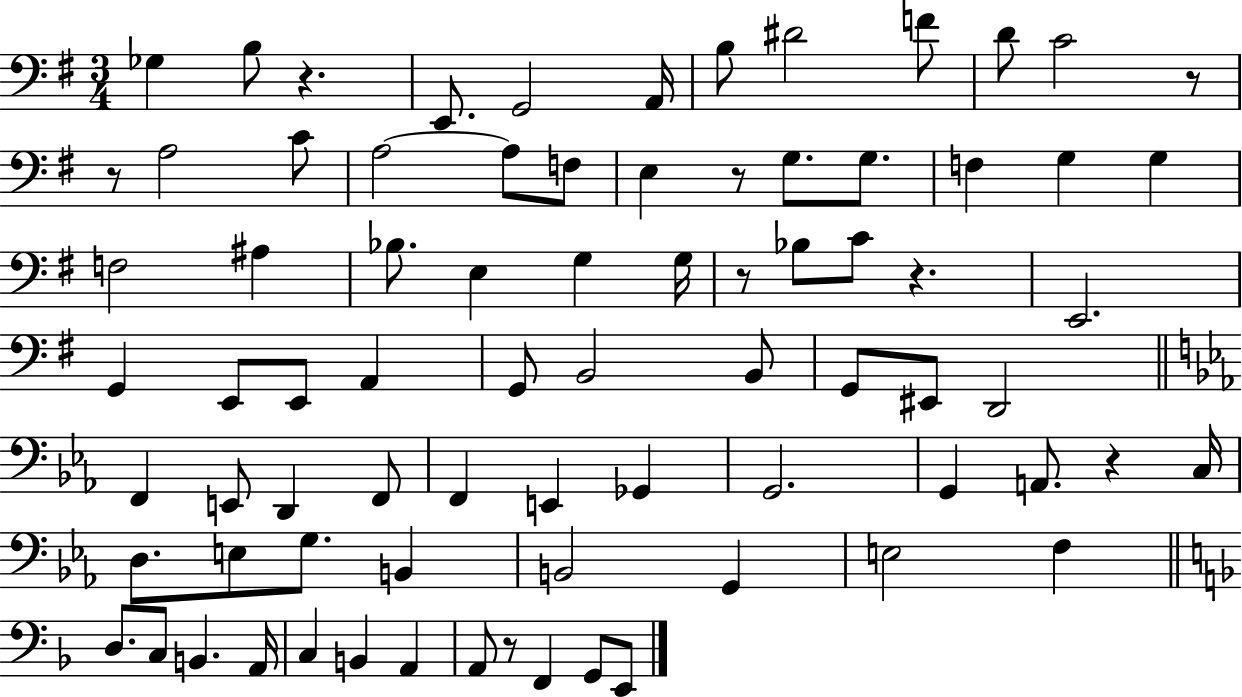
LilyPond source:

{
  \clef bass
  \numericTimeSignature
  \time 3/4
  \key g \major
  ges4 b8 r4. | e,8. g,2 a,16 | b8 dis'2 f'8 | d'8 c'2 r8 | \break r8 a2 c'8 | a2~ a8 f8 | e4 r8 g8. g8. | f4 g4 g4 | \break f2 ais4 | bes8. e4 g4 g16 | r8 bes8 c'8 r4. | e,2. | \break g,4 e,8 e,8 a,4 | g,8 b,2 b,8 | g,8 eis,8 d,2 | \bar "||" \break \key ees \major f,4 e,8 d,4 f,8 | f,4 e,4 ges,4 | g,2. | g,4 a,8. r4 c16 | \break d8. e8 g8. b,4 | b,2 g,4 | e2 f4 | \bar "||" \break \key f \major d8. c8 b,4. a,16 | c4 b,4 a,4 | a,8 r8 f,4 g,8 e,8 | \bar "|."
}